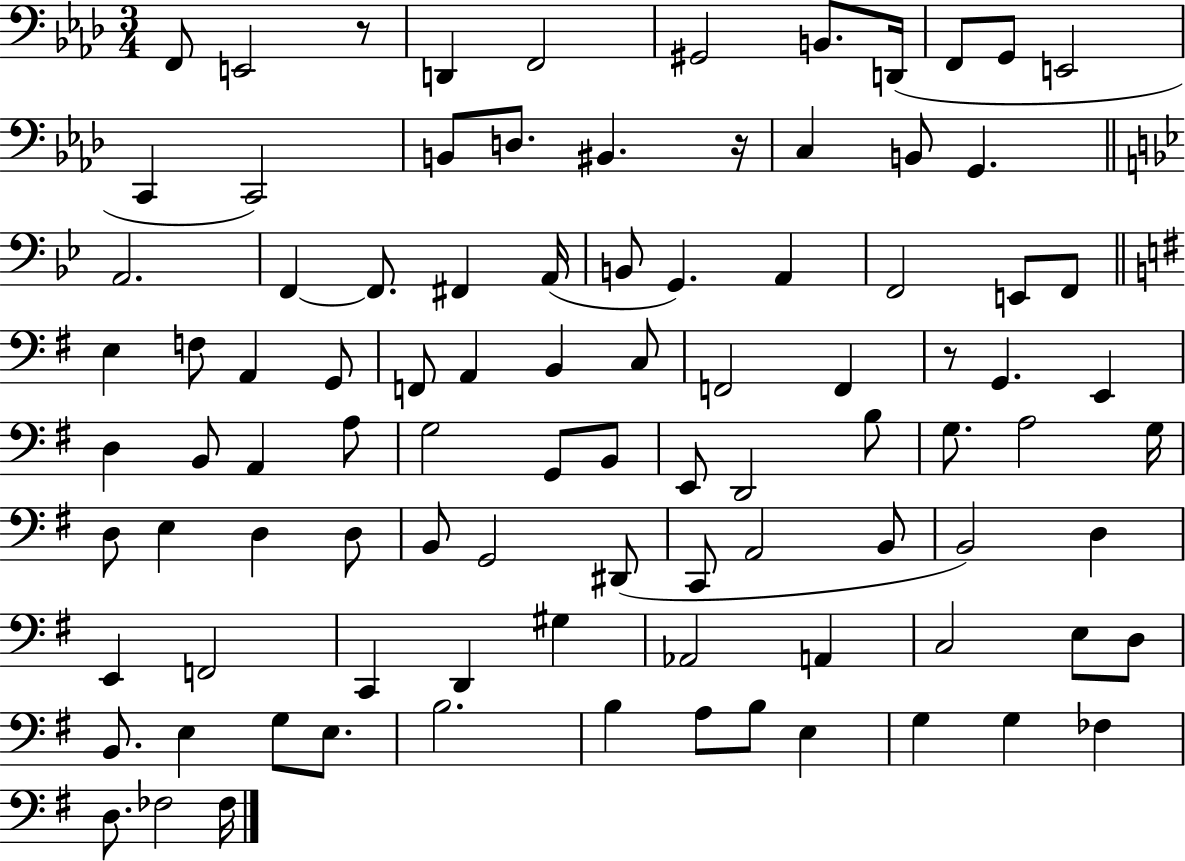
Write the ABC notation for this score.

X:1
T:
M:3/4
L:1/8
K:Ab clef=bass
F,, =E,,4 z | =D,,2 F,,4 | ^G,,4 =B,,3/2 (=D,,/2 | F,, G,, =E,,4 |
C,,2 C,,4) | =B,, =D,3/2 ^B,,3 z/2 | C,2 =B,, G,,3 ||
K:Bb clef=bass
A,,6 | F,,2- F,,3/2 ^F,,2 (A,,/2 | =B,, G,,3) A,,2 | F,,4 =E,, F,, ||
K:G clef=bass
E,2 =F, A,,2 G,, | =F,, A,,2 B,,2 C, | =F,,4 =F,,2 | z G,,3 E,,2 |
D,2 B,, A,,2 A, | G,4 G,, B,, | E,, D,,4 B, | G,3/2 A,4 G,/2 |
D, E,2 D,2 D, | B,, G,,4 (^D,, | C,, A,,4 B,, | B,,4) D,2 |
E,,2 =F,,4 | C,,2 D,,2 ^G,2 | _A,,4 =A,,2 | C,4 E, D, |
B,,3/2 E,2 G, E,3/2 | B,6 | B,2 A, B, E,2 | G,2 G,2 _F,2 |
D,3/2 _F,4 _F,/2 |]